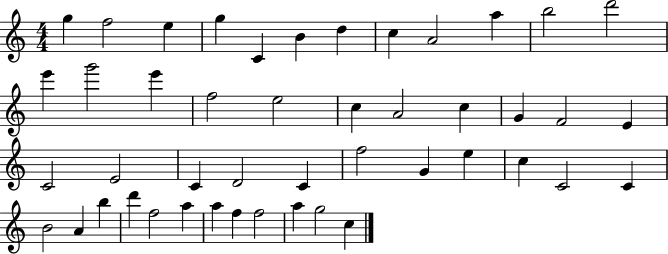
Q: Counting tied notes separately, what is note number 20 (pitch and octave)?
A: C5